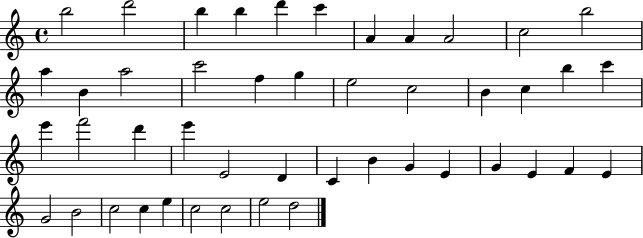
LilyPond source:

{
  \clef treble
  \time 4/4
  \defaultTimeSignature
  \key c \major
  b''2 d'''2 | b''4 b''4 d'''4 c'''4 | a'4 a'4 a'2 | c''2 b''2 | \break a''4 b'4 a''2 | c'''2 f''4 g''4 | e''2 c''2 | b'4 c''4 b''4 c'''4 | \break e'''4 f'''2 d'''4 | e'''4 e'2 d'4 | c'4 b'4 g'4 e'4 | g'4 e'4 f'4 e'4 | \break g'2 b'2 | c''2 c''4 e''4 | c''2 c''2 | e''2 d''2 | \break \bar "|."
}